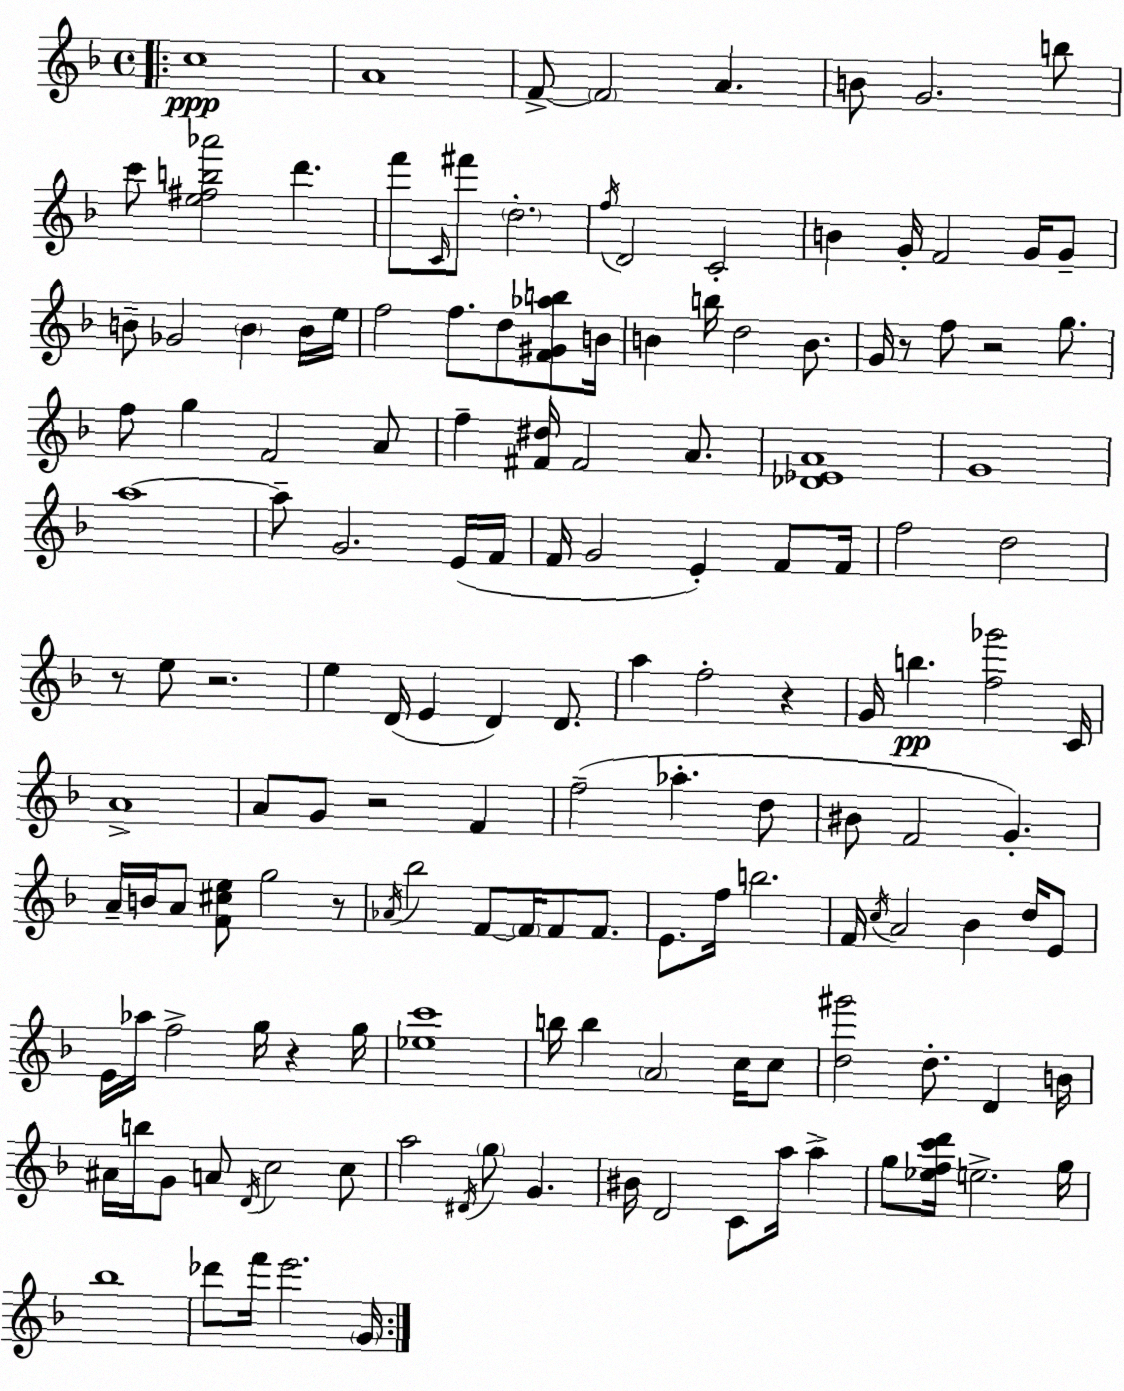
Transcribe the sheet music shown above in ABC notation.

X:1
T:
M:C
L:1/8
K:F
|: !ppp!c8 | A8 | !accent!F- F4 A3 | =B G6 =b |
c' [e^f=b_a']4 d'3 | f' {C/2} ^f' .d6 | {/f/2} D4 .C4 | =B2 .G/2 F4 G/2 !tenuto!G |
!tenuto!=B _G4 =B2 =B/2 e/2 | f4 f3/2 d [F^G_a=b] =B/2 | =B2 =b/2 d4 =B3/2 | G/2 z f z4 g3/2 |
f g2 F4 A | !tenuto!f2 [^F^d]/2 ^F4 A3/2 | [_D_EA]8 | G8 |
a8- | !tenuto!a G6 (E/2 F/2 | F/2 G4 .E2) F F/2 | f4 d4 |
z e z6 | e2 (D/2 E2 D2) D3/2 | a2 .f4 z2 | G/2 !pp!=b3 [f_g']4 C/2 |
!accent!A8 | A G z4 F2 | (!tenuto!f4 ._a3 d | ^B F4 .G3) |
!tenuto!A/2 =B/2 A [F^ce] g4 z | {/_A/2} b4 F- F/2 F F3/2 | E3/2 f/2 =b6 | F/2 {/c/2} A4 B2 d/2 E |
E/2 _a/2 !accent!f4 g/2 z2 g/2 | [_ec']8 | =b/2 =b2 A4 c/2 c | [d^g']4 .d3/2 D2 =B/2 |
^A/2 =b/2 G =A {/D/2} c4 c | a4 {/^D/2} g G3 | ^B/2 D4 C a/2 !accent!a2 | g [_efc'd']/2 !accent!=e6 g/2 |
b8 | _d' f'/2 e'6 G/2 :|